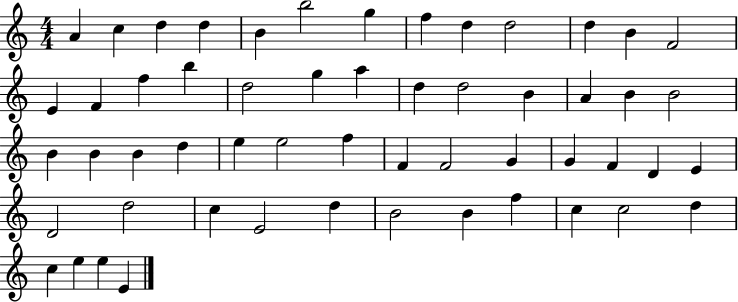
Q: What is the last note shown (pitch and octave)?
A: E4